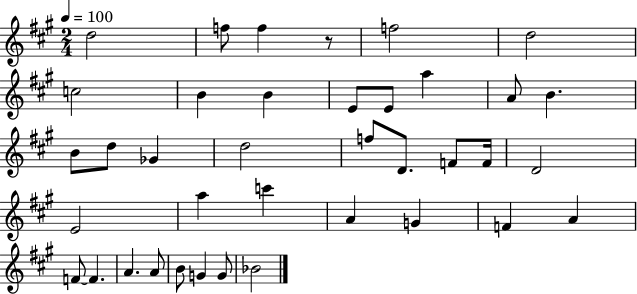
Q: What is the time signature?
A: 2/4